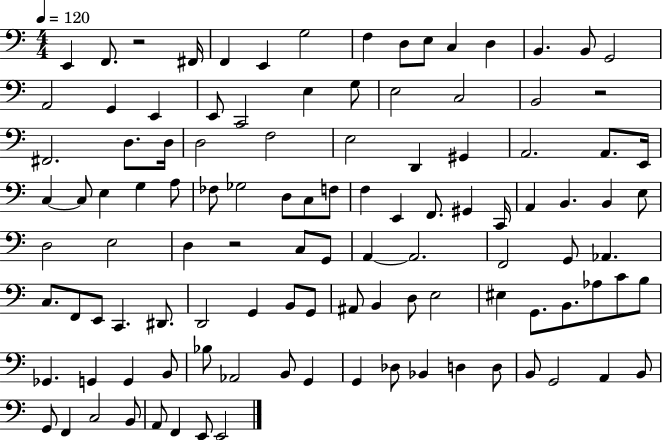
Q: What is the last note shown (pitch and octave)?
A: E2